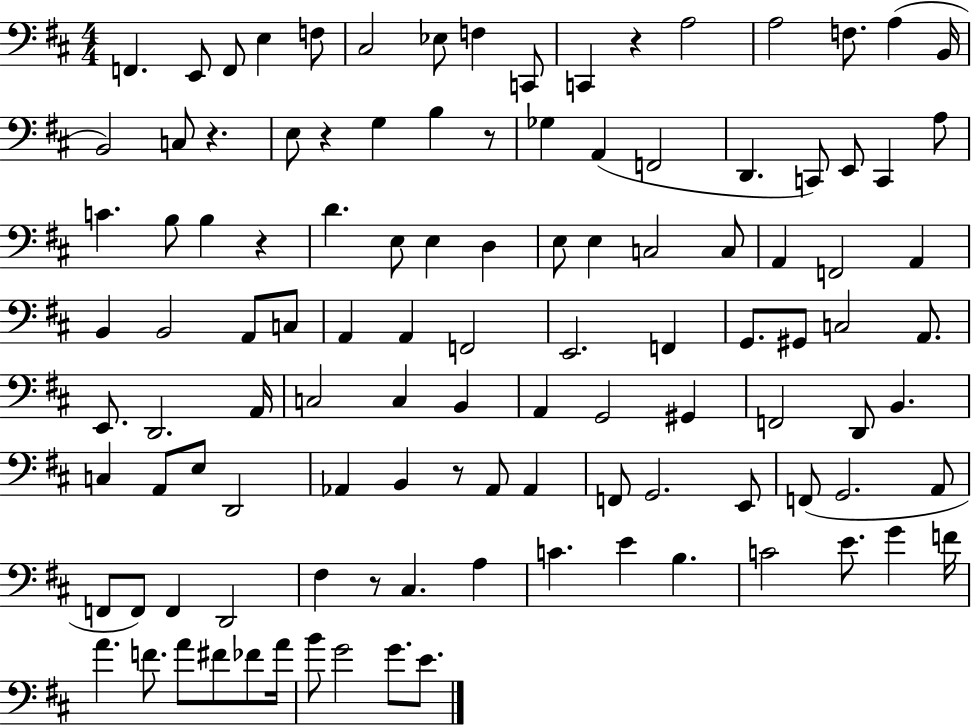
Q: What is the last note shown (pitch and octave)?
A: E4